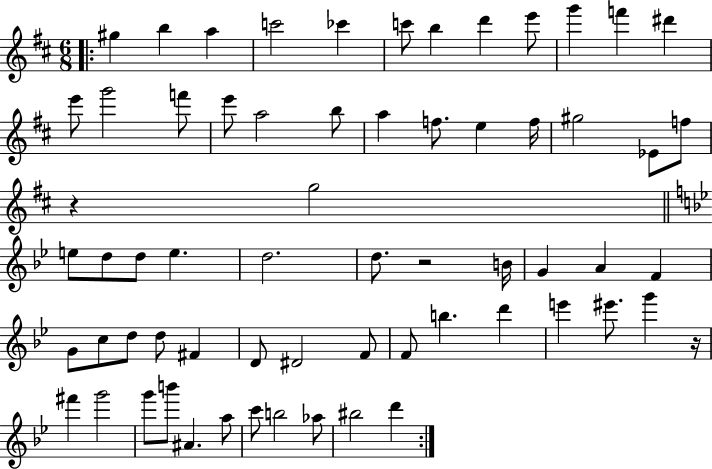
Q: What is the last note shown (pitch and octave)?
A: D6